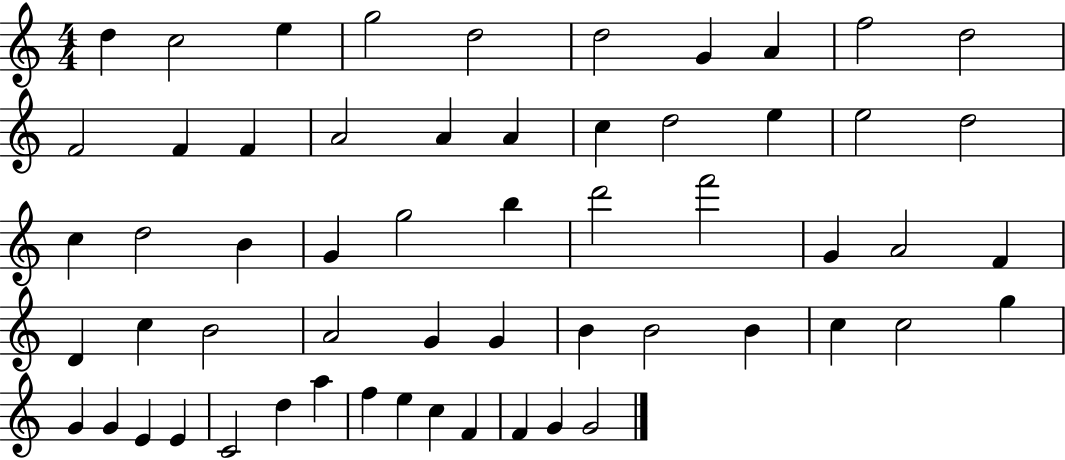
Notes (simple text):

D5/q C5/h E5/q G5/h D5/h D5/h G4/q A4/q F5/h D5/h F4/h F4/q F4/q A4/h A4/q A4/q C5/q D5/h E5/q E5/h D5/h C5/q D5/h B4/q G4/q G5/h B5/q D6/h F6/h G4/q A4/h F4/q D4/q C5/q B4/h A4/h G4/q G4/q B4/q B4/h B4/q C5/q C5/h G5/q G4/q G4/q E4/q E4/q C4/h D5/q A5/q F5/q E5/q C5/q F4/q F4/q G4/q G4/h